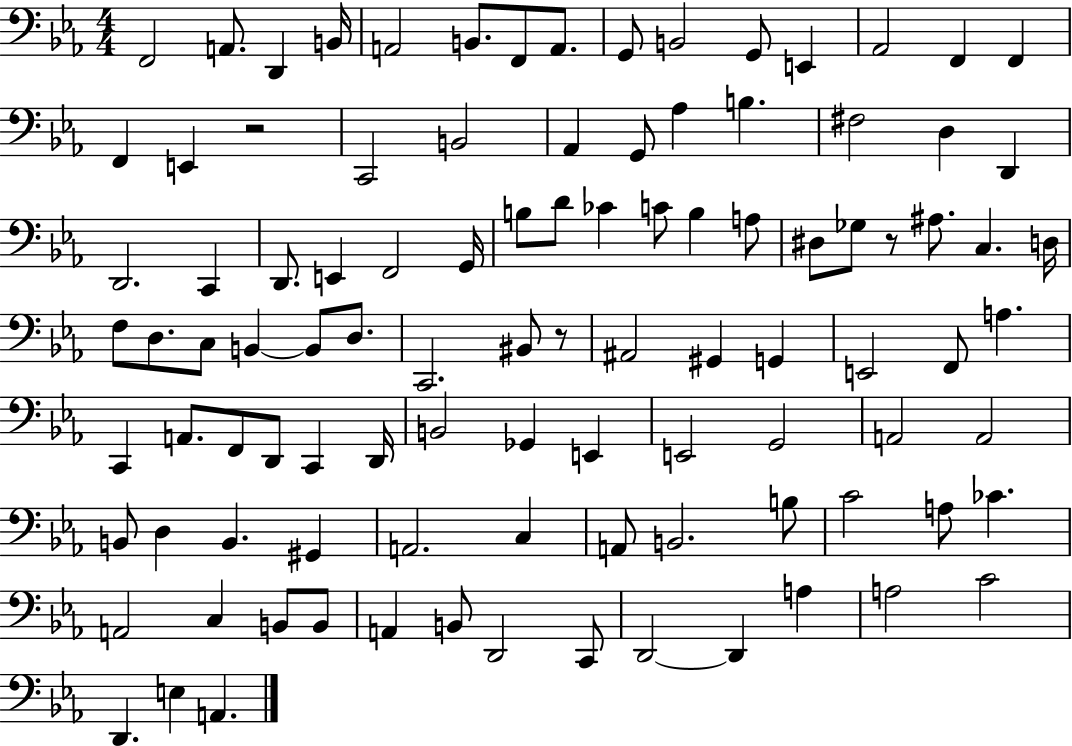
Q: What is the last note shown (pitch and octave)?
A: A2